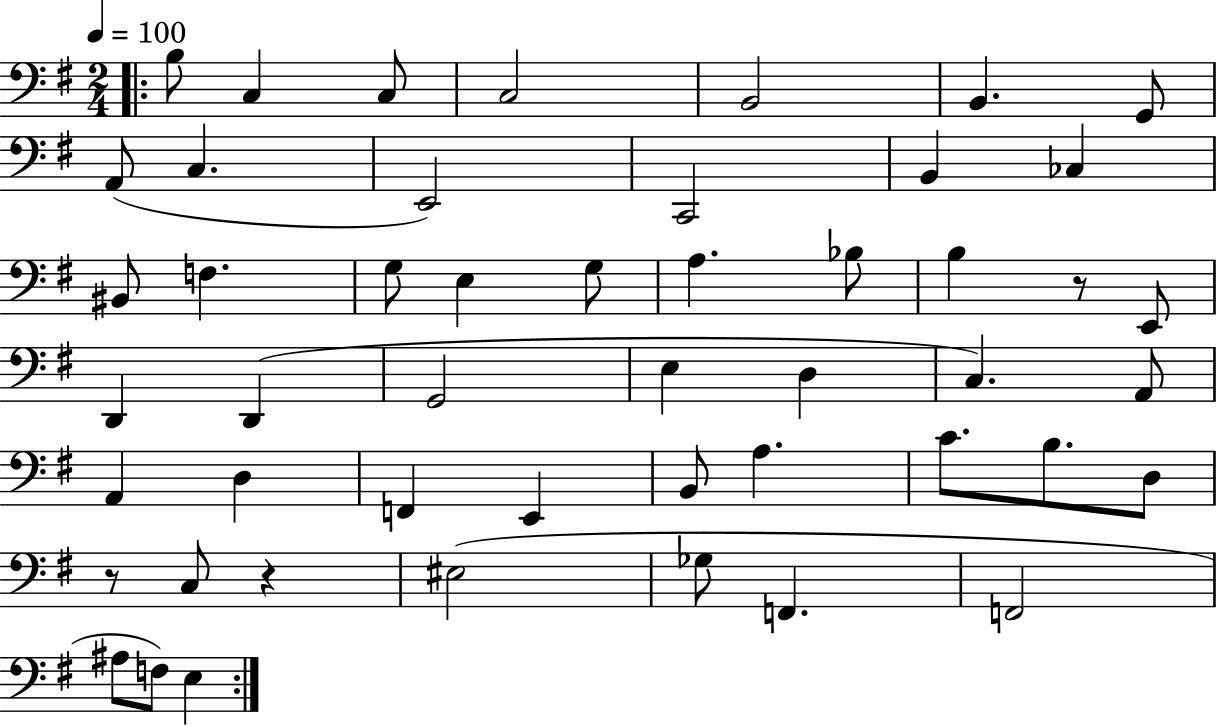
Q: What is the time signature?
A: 2/4